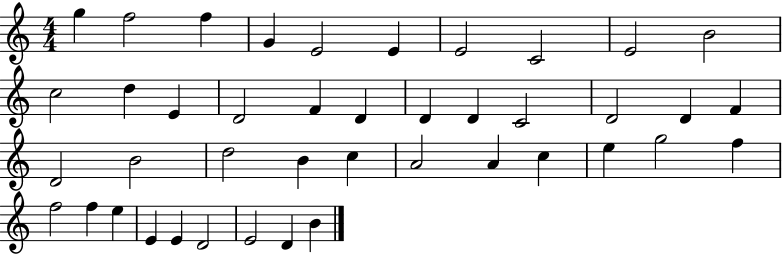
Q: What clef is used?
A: treble